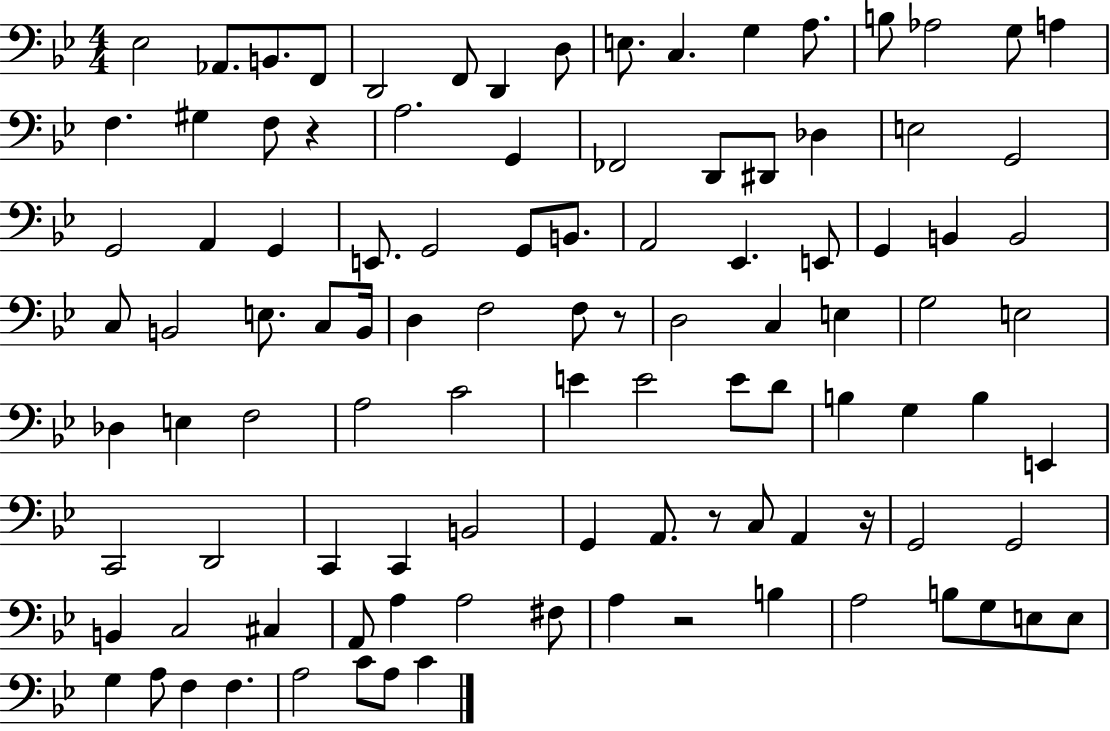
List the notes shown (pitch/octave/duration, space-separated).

Eb3/h Ab2/e. B2/e. F2/e D2/h F2/e D2/q D3/e E3/e. C3/q. G3/q A3/e. B3/e Ab3/h G3/e A3/q F3/q. G#3/q F3/e R/q A3/h. G2/q Fb2/h D2/e D#2/e Db3/q E3/h G2/h G2/h A2/q G2/q E2/e. G2/h G2/e B2/e. A2/h Eb2/q. E2/e G2/q B2/q B2/h C3/e B2/h E3/e. C3/e B2/s D3/q F3/h F3/e R/e D3/h C3/q E3/q G3/h E3/h Db3/q E3/q F3/h A3/h C4/h E4/q E4/h E4/e D4/e B3/q G3/q B3/q E2/q C2/h D2/h C2/q C2/q B2/h G2/q A2/e. R/e C3/e A2/q R/s G2/h G2/h B2/q C3/h C#3/q A2/e A3/q A3/h F#3/e A3/q R/h B3/q A3/h B3/e G3/e E3/e E3/e G3/q A3/e F3/q F3/q. A3/h C4/e A3/e C4/q